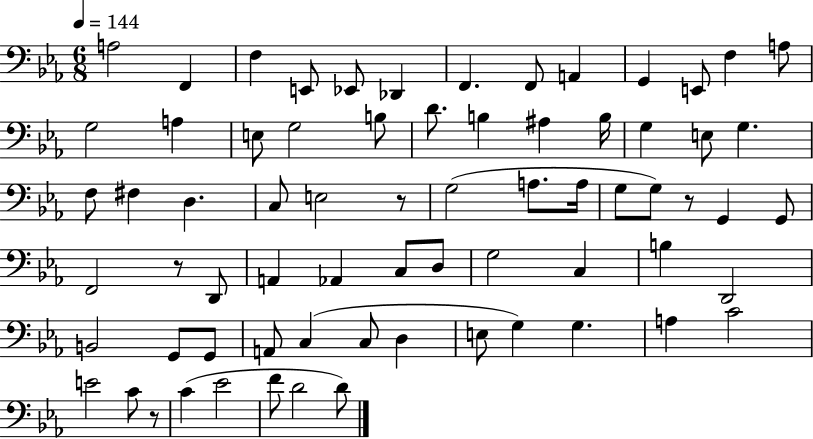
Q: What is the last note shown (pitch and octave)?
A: D4